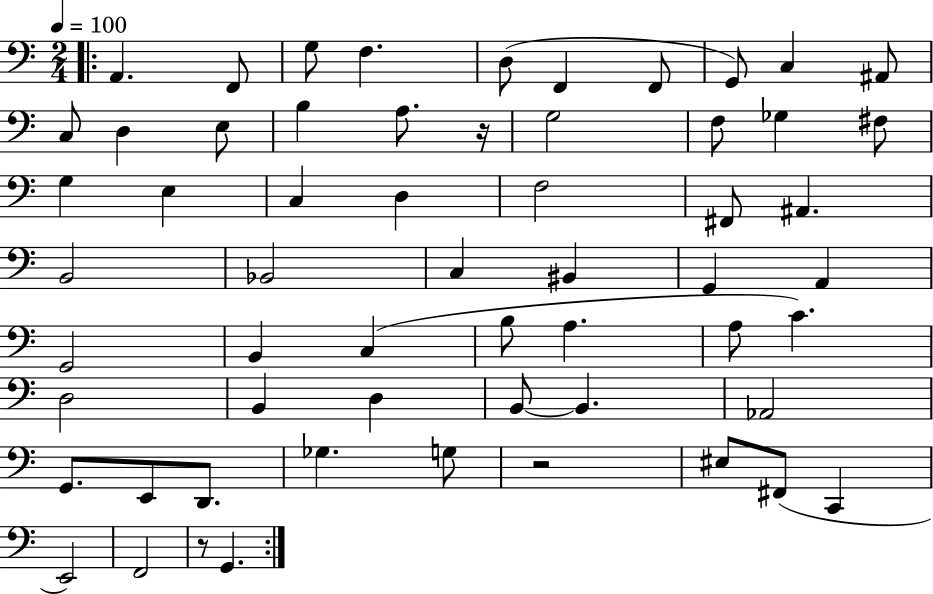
{
  \clef bass
  \numericTimeSignature
  \time 2/4
  \key c \major
  \tempo 4 = 100
  \repeat volta 2 { \bar ".|:" a,4. f,8 | g8 f4. | d8( f,4 f,8 | g,8) c4 ais,8 | \break c8 d4 e8 | b4 a8. r16 | g2 | f8 ges4 fis8 | \break g4 e4 | c4 d4 | f2 | fis,8 ais,4. | \break b,2 | bes,2 | c4 bis,4 | g,4 a,4 | \break g,2 | b,4 c4( | b8 a4. | a8 c'4.) | \break d2 | b,4 d4 | b,8~ b,4. | aes,2 | \break g,8. e,8 d,8. | ges4. g8 | r2 | eis8 fis,8( c,4 | \break e,2) | f,2 | r8 g,4. | }
}